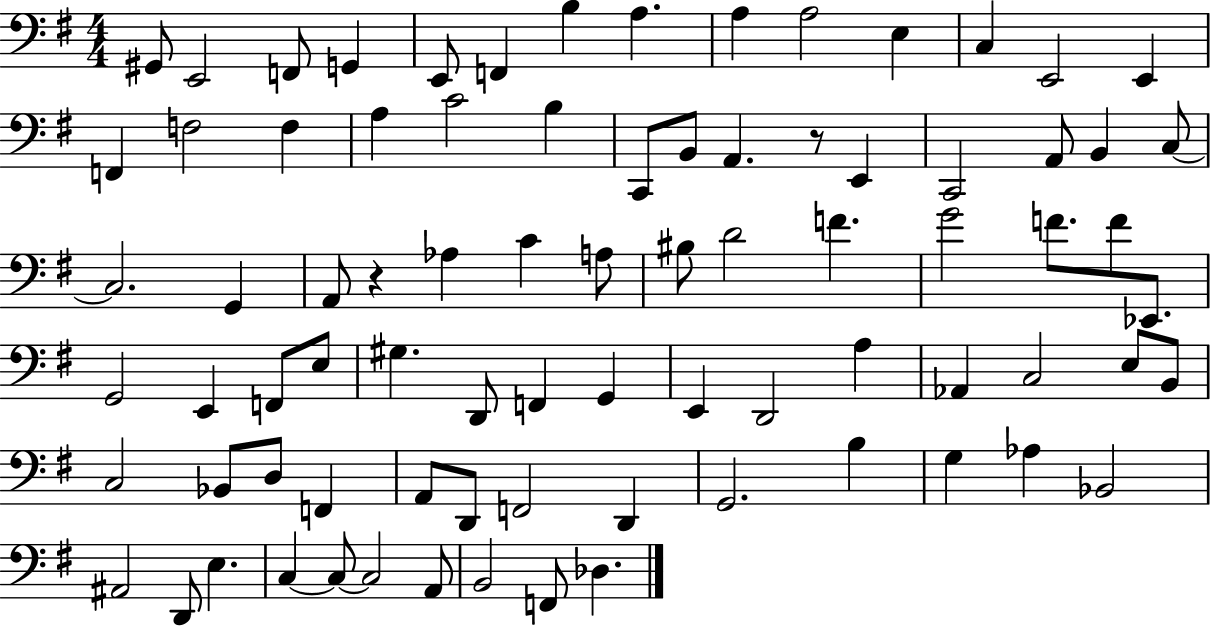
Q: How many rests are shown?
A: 2